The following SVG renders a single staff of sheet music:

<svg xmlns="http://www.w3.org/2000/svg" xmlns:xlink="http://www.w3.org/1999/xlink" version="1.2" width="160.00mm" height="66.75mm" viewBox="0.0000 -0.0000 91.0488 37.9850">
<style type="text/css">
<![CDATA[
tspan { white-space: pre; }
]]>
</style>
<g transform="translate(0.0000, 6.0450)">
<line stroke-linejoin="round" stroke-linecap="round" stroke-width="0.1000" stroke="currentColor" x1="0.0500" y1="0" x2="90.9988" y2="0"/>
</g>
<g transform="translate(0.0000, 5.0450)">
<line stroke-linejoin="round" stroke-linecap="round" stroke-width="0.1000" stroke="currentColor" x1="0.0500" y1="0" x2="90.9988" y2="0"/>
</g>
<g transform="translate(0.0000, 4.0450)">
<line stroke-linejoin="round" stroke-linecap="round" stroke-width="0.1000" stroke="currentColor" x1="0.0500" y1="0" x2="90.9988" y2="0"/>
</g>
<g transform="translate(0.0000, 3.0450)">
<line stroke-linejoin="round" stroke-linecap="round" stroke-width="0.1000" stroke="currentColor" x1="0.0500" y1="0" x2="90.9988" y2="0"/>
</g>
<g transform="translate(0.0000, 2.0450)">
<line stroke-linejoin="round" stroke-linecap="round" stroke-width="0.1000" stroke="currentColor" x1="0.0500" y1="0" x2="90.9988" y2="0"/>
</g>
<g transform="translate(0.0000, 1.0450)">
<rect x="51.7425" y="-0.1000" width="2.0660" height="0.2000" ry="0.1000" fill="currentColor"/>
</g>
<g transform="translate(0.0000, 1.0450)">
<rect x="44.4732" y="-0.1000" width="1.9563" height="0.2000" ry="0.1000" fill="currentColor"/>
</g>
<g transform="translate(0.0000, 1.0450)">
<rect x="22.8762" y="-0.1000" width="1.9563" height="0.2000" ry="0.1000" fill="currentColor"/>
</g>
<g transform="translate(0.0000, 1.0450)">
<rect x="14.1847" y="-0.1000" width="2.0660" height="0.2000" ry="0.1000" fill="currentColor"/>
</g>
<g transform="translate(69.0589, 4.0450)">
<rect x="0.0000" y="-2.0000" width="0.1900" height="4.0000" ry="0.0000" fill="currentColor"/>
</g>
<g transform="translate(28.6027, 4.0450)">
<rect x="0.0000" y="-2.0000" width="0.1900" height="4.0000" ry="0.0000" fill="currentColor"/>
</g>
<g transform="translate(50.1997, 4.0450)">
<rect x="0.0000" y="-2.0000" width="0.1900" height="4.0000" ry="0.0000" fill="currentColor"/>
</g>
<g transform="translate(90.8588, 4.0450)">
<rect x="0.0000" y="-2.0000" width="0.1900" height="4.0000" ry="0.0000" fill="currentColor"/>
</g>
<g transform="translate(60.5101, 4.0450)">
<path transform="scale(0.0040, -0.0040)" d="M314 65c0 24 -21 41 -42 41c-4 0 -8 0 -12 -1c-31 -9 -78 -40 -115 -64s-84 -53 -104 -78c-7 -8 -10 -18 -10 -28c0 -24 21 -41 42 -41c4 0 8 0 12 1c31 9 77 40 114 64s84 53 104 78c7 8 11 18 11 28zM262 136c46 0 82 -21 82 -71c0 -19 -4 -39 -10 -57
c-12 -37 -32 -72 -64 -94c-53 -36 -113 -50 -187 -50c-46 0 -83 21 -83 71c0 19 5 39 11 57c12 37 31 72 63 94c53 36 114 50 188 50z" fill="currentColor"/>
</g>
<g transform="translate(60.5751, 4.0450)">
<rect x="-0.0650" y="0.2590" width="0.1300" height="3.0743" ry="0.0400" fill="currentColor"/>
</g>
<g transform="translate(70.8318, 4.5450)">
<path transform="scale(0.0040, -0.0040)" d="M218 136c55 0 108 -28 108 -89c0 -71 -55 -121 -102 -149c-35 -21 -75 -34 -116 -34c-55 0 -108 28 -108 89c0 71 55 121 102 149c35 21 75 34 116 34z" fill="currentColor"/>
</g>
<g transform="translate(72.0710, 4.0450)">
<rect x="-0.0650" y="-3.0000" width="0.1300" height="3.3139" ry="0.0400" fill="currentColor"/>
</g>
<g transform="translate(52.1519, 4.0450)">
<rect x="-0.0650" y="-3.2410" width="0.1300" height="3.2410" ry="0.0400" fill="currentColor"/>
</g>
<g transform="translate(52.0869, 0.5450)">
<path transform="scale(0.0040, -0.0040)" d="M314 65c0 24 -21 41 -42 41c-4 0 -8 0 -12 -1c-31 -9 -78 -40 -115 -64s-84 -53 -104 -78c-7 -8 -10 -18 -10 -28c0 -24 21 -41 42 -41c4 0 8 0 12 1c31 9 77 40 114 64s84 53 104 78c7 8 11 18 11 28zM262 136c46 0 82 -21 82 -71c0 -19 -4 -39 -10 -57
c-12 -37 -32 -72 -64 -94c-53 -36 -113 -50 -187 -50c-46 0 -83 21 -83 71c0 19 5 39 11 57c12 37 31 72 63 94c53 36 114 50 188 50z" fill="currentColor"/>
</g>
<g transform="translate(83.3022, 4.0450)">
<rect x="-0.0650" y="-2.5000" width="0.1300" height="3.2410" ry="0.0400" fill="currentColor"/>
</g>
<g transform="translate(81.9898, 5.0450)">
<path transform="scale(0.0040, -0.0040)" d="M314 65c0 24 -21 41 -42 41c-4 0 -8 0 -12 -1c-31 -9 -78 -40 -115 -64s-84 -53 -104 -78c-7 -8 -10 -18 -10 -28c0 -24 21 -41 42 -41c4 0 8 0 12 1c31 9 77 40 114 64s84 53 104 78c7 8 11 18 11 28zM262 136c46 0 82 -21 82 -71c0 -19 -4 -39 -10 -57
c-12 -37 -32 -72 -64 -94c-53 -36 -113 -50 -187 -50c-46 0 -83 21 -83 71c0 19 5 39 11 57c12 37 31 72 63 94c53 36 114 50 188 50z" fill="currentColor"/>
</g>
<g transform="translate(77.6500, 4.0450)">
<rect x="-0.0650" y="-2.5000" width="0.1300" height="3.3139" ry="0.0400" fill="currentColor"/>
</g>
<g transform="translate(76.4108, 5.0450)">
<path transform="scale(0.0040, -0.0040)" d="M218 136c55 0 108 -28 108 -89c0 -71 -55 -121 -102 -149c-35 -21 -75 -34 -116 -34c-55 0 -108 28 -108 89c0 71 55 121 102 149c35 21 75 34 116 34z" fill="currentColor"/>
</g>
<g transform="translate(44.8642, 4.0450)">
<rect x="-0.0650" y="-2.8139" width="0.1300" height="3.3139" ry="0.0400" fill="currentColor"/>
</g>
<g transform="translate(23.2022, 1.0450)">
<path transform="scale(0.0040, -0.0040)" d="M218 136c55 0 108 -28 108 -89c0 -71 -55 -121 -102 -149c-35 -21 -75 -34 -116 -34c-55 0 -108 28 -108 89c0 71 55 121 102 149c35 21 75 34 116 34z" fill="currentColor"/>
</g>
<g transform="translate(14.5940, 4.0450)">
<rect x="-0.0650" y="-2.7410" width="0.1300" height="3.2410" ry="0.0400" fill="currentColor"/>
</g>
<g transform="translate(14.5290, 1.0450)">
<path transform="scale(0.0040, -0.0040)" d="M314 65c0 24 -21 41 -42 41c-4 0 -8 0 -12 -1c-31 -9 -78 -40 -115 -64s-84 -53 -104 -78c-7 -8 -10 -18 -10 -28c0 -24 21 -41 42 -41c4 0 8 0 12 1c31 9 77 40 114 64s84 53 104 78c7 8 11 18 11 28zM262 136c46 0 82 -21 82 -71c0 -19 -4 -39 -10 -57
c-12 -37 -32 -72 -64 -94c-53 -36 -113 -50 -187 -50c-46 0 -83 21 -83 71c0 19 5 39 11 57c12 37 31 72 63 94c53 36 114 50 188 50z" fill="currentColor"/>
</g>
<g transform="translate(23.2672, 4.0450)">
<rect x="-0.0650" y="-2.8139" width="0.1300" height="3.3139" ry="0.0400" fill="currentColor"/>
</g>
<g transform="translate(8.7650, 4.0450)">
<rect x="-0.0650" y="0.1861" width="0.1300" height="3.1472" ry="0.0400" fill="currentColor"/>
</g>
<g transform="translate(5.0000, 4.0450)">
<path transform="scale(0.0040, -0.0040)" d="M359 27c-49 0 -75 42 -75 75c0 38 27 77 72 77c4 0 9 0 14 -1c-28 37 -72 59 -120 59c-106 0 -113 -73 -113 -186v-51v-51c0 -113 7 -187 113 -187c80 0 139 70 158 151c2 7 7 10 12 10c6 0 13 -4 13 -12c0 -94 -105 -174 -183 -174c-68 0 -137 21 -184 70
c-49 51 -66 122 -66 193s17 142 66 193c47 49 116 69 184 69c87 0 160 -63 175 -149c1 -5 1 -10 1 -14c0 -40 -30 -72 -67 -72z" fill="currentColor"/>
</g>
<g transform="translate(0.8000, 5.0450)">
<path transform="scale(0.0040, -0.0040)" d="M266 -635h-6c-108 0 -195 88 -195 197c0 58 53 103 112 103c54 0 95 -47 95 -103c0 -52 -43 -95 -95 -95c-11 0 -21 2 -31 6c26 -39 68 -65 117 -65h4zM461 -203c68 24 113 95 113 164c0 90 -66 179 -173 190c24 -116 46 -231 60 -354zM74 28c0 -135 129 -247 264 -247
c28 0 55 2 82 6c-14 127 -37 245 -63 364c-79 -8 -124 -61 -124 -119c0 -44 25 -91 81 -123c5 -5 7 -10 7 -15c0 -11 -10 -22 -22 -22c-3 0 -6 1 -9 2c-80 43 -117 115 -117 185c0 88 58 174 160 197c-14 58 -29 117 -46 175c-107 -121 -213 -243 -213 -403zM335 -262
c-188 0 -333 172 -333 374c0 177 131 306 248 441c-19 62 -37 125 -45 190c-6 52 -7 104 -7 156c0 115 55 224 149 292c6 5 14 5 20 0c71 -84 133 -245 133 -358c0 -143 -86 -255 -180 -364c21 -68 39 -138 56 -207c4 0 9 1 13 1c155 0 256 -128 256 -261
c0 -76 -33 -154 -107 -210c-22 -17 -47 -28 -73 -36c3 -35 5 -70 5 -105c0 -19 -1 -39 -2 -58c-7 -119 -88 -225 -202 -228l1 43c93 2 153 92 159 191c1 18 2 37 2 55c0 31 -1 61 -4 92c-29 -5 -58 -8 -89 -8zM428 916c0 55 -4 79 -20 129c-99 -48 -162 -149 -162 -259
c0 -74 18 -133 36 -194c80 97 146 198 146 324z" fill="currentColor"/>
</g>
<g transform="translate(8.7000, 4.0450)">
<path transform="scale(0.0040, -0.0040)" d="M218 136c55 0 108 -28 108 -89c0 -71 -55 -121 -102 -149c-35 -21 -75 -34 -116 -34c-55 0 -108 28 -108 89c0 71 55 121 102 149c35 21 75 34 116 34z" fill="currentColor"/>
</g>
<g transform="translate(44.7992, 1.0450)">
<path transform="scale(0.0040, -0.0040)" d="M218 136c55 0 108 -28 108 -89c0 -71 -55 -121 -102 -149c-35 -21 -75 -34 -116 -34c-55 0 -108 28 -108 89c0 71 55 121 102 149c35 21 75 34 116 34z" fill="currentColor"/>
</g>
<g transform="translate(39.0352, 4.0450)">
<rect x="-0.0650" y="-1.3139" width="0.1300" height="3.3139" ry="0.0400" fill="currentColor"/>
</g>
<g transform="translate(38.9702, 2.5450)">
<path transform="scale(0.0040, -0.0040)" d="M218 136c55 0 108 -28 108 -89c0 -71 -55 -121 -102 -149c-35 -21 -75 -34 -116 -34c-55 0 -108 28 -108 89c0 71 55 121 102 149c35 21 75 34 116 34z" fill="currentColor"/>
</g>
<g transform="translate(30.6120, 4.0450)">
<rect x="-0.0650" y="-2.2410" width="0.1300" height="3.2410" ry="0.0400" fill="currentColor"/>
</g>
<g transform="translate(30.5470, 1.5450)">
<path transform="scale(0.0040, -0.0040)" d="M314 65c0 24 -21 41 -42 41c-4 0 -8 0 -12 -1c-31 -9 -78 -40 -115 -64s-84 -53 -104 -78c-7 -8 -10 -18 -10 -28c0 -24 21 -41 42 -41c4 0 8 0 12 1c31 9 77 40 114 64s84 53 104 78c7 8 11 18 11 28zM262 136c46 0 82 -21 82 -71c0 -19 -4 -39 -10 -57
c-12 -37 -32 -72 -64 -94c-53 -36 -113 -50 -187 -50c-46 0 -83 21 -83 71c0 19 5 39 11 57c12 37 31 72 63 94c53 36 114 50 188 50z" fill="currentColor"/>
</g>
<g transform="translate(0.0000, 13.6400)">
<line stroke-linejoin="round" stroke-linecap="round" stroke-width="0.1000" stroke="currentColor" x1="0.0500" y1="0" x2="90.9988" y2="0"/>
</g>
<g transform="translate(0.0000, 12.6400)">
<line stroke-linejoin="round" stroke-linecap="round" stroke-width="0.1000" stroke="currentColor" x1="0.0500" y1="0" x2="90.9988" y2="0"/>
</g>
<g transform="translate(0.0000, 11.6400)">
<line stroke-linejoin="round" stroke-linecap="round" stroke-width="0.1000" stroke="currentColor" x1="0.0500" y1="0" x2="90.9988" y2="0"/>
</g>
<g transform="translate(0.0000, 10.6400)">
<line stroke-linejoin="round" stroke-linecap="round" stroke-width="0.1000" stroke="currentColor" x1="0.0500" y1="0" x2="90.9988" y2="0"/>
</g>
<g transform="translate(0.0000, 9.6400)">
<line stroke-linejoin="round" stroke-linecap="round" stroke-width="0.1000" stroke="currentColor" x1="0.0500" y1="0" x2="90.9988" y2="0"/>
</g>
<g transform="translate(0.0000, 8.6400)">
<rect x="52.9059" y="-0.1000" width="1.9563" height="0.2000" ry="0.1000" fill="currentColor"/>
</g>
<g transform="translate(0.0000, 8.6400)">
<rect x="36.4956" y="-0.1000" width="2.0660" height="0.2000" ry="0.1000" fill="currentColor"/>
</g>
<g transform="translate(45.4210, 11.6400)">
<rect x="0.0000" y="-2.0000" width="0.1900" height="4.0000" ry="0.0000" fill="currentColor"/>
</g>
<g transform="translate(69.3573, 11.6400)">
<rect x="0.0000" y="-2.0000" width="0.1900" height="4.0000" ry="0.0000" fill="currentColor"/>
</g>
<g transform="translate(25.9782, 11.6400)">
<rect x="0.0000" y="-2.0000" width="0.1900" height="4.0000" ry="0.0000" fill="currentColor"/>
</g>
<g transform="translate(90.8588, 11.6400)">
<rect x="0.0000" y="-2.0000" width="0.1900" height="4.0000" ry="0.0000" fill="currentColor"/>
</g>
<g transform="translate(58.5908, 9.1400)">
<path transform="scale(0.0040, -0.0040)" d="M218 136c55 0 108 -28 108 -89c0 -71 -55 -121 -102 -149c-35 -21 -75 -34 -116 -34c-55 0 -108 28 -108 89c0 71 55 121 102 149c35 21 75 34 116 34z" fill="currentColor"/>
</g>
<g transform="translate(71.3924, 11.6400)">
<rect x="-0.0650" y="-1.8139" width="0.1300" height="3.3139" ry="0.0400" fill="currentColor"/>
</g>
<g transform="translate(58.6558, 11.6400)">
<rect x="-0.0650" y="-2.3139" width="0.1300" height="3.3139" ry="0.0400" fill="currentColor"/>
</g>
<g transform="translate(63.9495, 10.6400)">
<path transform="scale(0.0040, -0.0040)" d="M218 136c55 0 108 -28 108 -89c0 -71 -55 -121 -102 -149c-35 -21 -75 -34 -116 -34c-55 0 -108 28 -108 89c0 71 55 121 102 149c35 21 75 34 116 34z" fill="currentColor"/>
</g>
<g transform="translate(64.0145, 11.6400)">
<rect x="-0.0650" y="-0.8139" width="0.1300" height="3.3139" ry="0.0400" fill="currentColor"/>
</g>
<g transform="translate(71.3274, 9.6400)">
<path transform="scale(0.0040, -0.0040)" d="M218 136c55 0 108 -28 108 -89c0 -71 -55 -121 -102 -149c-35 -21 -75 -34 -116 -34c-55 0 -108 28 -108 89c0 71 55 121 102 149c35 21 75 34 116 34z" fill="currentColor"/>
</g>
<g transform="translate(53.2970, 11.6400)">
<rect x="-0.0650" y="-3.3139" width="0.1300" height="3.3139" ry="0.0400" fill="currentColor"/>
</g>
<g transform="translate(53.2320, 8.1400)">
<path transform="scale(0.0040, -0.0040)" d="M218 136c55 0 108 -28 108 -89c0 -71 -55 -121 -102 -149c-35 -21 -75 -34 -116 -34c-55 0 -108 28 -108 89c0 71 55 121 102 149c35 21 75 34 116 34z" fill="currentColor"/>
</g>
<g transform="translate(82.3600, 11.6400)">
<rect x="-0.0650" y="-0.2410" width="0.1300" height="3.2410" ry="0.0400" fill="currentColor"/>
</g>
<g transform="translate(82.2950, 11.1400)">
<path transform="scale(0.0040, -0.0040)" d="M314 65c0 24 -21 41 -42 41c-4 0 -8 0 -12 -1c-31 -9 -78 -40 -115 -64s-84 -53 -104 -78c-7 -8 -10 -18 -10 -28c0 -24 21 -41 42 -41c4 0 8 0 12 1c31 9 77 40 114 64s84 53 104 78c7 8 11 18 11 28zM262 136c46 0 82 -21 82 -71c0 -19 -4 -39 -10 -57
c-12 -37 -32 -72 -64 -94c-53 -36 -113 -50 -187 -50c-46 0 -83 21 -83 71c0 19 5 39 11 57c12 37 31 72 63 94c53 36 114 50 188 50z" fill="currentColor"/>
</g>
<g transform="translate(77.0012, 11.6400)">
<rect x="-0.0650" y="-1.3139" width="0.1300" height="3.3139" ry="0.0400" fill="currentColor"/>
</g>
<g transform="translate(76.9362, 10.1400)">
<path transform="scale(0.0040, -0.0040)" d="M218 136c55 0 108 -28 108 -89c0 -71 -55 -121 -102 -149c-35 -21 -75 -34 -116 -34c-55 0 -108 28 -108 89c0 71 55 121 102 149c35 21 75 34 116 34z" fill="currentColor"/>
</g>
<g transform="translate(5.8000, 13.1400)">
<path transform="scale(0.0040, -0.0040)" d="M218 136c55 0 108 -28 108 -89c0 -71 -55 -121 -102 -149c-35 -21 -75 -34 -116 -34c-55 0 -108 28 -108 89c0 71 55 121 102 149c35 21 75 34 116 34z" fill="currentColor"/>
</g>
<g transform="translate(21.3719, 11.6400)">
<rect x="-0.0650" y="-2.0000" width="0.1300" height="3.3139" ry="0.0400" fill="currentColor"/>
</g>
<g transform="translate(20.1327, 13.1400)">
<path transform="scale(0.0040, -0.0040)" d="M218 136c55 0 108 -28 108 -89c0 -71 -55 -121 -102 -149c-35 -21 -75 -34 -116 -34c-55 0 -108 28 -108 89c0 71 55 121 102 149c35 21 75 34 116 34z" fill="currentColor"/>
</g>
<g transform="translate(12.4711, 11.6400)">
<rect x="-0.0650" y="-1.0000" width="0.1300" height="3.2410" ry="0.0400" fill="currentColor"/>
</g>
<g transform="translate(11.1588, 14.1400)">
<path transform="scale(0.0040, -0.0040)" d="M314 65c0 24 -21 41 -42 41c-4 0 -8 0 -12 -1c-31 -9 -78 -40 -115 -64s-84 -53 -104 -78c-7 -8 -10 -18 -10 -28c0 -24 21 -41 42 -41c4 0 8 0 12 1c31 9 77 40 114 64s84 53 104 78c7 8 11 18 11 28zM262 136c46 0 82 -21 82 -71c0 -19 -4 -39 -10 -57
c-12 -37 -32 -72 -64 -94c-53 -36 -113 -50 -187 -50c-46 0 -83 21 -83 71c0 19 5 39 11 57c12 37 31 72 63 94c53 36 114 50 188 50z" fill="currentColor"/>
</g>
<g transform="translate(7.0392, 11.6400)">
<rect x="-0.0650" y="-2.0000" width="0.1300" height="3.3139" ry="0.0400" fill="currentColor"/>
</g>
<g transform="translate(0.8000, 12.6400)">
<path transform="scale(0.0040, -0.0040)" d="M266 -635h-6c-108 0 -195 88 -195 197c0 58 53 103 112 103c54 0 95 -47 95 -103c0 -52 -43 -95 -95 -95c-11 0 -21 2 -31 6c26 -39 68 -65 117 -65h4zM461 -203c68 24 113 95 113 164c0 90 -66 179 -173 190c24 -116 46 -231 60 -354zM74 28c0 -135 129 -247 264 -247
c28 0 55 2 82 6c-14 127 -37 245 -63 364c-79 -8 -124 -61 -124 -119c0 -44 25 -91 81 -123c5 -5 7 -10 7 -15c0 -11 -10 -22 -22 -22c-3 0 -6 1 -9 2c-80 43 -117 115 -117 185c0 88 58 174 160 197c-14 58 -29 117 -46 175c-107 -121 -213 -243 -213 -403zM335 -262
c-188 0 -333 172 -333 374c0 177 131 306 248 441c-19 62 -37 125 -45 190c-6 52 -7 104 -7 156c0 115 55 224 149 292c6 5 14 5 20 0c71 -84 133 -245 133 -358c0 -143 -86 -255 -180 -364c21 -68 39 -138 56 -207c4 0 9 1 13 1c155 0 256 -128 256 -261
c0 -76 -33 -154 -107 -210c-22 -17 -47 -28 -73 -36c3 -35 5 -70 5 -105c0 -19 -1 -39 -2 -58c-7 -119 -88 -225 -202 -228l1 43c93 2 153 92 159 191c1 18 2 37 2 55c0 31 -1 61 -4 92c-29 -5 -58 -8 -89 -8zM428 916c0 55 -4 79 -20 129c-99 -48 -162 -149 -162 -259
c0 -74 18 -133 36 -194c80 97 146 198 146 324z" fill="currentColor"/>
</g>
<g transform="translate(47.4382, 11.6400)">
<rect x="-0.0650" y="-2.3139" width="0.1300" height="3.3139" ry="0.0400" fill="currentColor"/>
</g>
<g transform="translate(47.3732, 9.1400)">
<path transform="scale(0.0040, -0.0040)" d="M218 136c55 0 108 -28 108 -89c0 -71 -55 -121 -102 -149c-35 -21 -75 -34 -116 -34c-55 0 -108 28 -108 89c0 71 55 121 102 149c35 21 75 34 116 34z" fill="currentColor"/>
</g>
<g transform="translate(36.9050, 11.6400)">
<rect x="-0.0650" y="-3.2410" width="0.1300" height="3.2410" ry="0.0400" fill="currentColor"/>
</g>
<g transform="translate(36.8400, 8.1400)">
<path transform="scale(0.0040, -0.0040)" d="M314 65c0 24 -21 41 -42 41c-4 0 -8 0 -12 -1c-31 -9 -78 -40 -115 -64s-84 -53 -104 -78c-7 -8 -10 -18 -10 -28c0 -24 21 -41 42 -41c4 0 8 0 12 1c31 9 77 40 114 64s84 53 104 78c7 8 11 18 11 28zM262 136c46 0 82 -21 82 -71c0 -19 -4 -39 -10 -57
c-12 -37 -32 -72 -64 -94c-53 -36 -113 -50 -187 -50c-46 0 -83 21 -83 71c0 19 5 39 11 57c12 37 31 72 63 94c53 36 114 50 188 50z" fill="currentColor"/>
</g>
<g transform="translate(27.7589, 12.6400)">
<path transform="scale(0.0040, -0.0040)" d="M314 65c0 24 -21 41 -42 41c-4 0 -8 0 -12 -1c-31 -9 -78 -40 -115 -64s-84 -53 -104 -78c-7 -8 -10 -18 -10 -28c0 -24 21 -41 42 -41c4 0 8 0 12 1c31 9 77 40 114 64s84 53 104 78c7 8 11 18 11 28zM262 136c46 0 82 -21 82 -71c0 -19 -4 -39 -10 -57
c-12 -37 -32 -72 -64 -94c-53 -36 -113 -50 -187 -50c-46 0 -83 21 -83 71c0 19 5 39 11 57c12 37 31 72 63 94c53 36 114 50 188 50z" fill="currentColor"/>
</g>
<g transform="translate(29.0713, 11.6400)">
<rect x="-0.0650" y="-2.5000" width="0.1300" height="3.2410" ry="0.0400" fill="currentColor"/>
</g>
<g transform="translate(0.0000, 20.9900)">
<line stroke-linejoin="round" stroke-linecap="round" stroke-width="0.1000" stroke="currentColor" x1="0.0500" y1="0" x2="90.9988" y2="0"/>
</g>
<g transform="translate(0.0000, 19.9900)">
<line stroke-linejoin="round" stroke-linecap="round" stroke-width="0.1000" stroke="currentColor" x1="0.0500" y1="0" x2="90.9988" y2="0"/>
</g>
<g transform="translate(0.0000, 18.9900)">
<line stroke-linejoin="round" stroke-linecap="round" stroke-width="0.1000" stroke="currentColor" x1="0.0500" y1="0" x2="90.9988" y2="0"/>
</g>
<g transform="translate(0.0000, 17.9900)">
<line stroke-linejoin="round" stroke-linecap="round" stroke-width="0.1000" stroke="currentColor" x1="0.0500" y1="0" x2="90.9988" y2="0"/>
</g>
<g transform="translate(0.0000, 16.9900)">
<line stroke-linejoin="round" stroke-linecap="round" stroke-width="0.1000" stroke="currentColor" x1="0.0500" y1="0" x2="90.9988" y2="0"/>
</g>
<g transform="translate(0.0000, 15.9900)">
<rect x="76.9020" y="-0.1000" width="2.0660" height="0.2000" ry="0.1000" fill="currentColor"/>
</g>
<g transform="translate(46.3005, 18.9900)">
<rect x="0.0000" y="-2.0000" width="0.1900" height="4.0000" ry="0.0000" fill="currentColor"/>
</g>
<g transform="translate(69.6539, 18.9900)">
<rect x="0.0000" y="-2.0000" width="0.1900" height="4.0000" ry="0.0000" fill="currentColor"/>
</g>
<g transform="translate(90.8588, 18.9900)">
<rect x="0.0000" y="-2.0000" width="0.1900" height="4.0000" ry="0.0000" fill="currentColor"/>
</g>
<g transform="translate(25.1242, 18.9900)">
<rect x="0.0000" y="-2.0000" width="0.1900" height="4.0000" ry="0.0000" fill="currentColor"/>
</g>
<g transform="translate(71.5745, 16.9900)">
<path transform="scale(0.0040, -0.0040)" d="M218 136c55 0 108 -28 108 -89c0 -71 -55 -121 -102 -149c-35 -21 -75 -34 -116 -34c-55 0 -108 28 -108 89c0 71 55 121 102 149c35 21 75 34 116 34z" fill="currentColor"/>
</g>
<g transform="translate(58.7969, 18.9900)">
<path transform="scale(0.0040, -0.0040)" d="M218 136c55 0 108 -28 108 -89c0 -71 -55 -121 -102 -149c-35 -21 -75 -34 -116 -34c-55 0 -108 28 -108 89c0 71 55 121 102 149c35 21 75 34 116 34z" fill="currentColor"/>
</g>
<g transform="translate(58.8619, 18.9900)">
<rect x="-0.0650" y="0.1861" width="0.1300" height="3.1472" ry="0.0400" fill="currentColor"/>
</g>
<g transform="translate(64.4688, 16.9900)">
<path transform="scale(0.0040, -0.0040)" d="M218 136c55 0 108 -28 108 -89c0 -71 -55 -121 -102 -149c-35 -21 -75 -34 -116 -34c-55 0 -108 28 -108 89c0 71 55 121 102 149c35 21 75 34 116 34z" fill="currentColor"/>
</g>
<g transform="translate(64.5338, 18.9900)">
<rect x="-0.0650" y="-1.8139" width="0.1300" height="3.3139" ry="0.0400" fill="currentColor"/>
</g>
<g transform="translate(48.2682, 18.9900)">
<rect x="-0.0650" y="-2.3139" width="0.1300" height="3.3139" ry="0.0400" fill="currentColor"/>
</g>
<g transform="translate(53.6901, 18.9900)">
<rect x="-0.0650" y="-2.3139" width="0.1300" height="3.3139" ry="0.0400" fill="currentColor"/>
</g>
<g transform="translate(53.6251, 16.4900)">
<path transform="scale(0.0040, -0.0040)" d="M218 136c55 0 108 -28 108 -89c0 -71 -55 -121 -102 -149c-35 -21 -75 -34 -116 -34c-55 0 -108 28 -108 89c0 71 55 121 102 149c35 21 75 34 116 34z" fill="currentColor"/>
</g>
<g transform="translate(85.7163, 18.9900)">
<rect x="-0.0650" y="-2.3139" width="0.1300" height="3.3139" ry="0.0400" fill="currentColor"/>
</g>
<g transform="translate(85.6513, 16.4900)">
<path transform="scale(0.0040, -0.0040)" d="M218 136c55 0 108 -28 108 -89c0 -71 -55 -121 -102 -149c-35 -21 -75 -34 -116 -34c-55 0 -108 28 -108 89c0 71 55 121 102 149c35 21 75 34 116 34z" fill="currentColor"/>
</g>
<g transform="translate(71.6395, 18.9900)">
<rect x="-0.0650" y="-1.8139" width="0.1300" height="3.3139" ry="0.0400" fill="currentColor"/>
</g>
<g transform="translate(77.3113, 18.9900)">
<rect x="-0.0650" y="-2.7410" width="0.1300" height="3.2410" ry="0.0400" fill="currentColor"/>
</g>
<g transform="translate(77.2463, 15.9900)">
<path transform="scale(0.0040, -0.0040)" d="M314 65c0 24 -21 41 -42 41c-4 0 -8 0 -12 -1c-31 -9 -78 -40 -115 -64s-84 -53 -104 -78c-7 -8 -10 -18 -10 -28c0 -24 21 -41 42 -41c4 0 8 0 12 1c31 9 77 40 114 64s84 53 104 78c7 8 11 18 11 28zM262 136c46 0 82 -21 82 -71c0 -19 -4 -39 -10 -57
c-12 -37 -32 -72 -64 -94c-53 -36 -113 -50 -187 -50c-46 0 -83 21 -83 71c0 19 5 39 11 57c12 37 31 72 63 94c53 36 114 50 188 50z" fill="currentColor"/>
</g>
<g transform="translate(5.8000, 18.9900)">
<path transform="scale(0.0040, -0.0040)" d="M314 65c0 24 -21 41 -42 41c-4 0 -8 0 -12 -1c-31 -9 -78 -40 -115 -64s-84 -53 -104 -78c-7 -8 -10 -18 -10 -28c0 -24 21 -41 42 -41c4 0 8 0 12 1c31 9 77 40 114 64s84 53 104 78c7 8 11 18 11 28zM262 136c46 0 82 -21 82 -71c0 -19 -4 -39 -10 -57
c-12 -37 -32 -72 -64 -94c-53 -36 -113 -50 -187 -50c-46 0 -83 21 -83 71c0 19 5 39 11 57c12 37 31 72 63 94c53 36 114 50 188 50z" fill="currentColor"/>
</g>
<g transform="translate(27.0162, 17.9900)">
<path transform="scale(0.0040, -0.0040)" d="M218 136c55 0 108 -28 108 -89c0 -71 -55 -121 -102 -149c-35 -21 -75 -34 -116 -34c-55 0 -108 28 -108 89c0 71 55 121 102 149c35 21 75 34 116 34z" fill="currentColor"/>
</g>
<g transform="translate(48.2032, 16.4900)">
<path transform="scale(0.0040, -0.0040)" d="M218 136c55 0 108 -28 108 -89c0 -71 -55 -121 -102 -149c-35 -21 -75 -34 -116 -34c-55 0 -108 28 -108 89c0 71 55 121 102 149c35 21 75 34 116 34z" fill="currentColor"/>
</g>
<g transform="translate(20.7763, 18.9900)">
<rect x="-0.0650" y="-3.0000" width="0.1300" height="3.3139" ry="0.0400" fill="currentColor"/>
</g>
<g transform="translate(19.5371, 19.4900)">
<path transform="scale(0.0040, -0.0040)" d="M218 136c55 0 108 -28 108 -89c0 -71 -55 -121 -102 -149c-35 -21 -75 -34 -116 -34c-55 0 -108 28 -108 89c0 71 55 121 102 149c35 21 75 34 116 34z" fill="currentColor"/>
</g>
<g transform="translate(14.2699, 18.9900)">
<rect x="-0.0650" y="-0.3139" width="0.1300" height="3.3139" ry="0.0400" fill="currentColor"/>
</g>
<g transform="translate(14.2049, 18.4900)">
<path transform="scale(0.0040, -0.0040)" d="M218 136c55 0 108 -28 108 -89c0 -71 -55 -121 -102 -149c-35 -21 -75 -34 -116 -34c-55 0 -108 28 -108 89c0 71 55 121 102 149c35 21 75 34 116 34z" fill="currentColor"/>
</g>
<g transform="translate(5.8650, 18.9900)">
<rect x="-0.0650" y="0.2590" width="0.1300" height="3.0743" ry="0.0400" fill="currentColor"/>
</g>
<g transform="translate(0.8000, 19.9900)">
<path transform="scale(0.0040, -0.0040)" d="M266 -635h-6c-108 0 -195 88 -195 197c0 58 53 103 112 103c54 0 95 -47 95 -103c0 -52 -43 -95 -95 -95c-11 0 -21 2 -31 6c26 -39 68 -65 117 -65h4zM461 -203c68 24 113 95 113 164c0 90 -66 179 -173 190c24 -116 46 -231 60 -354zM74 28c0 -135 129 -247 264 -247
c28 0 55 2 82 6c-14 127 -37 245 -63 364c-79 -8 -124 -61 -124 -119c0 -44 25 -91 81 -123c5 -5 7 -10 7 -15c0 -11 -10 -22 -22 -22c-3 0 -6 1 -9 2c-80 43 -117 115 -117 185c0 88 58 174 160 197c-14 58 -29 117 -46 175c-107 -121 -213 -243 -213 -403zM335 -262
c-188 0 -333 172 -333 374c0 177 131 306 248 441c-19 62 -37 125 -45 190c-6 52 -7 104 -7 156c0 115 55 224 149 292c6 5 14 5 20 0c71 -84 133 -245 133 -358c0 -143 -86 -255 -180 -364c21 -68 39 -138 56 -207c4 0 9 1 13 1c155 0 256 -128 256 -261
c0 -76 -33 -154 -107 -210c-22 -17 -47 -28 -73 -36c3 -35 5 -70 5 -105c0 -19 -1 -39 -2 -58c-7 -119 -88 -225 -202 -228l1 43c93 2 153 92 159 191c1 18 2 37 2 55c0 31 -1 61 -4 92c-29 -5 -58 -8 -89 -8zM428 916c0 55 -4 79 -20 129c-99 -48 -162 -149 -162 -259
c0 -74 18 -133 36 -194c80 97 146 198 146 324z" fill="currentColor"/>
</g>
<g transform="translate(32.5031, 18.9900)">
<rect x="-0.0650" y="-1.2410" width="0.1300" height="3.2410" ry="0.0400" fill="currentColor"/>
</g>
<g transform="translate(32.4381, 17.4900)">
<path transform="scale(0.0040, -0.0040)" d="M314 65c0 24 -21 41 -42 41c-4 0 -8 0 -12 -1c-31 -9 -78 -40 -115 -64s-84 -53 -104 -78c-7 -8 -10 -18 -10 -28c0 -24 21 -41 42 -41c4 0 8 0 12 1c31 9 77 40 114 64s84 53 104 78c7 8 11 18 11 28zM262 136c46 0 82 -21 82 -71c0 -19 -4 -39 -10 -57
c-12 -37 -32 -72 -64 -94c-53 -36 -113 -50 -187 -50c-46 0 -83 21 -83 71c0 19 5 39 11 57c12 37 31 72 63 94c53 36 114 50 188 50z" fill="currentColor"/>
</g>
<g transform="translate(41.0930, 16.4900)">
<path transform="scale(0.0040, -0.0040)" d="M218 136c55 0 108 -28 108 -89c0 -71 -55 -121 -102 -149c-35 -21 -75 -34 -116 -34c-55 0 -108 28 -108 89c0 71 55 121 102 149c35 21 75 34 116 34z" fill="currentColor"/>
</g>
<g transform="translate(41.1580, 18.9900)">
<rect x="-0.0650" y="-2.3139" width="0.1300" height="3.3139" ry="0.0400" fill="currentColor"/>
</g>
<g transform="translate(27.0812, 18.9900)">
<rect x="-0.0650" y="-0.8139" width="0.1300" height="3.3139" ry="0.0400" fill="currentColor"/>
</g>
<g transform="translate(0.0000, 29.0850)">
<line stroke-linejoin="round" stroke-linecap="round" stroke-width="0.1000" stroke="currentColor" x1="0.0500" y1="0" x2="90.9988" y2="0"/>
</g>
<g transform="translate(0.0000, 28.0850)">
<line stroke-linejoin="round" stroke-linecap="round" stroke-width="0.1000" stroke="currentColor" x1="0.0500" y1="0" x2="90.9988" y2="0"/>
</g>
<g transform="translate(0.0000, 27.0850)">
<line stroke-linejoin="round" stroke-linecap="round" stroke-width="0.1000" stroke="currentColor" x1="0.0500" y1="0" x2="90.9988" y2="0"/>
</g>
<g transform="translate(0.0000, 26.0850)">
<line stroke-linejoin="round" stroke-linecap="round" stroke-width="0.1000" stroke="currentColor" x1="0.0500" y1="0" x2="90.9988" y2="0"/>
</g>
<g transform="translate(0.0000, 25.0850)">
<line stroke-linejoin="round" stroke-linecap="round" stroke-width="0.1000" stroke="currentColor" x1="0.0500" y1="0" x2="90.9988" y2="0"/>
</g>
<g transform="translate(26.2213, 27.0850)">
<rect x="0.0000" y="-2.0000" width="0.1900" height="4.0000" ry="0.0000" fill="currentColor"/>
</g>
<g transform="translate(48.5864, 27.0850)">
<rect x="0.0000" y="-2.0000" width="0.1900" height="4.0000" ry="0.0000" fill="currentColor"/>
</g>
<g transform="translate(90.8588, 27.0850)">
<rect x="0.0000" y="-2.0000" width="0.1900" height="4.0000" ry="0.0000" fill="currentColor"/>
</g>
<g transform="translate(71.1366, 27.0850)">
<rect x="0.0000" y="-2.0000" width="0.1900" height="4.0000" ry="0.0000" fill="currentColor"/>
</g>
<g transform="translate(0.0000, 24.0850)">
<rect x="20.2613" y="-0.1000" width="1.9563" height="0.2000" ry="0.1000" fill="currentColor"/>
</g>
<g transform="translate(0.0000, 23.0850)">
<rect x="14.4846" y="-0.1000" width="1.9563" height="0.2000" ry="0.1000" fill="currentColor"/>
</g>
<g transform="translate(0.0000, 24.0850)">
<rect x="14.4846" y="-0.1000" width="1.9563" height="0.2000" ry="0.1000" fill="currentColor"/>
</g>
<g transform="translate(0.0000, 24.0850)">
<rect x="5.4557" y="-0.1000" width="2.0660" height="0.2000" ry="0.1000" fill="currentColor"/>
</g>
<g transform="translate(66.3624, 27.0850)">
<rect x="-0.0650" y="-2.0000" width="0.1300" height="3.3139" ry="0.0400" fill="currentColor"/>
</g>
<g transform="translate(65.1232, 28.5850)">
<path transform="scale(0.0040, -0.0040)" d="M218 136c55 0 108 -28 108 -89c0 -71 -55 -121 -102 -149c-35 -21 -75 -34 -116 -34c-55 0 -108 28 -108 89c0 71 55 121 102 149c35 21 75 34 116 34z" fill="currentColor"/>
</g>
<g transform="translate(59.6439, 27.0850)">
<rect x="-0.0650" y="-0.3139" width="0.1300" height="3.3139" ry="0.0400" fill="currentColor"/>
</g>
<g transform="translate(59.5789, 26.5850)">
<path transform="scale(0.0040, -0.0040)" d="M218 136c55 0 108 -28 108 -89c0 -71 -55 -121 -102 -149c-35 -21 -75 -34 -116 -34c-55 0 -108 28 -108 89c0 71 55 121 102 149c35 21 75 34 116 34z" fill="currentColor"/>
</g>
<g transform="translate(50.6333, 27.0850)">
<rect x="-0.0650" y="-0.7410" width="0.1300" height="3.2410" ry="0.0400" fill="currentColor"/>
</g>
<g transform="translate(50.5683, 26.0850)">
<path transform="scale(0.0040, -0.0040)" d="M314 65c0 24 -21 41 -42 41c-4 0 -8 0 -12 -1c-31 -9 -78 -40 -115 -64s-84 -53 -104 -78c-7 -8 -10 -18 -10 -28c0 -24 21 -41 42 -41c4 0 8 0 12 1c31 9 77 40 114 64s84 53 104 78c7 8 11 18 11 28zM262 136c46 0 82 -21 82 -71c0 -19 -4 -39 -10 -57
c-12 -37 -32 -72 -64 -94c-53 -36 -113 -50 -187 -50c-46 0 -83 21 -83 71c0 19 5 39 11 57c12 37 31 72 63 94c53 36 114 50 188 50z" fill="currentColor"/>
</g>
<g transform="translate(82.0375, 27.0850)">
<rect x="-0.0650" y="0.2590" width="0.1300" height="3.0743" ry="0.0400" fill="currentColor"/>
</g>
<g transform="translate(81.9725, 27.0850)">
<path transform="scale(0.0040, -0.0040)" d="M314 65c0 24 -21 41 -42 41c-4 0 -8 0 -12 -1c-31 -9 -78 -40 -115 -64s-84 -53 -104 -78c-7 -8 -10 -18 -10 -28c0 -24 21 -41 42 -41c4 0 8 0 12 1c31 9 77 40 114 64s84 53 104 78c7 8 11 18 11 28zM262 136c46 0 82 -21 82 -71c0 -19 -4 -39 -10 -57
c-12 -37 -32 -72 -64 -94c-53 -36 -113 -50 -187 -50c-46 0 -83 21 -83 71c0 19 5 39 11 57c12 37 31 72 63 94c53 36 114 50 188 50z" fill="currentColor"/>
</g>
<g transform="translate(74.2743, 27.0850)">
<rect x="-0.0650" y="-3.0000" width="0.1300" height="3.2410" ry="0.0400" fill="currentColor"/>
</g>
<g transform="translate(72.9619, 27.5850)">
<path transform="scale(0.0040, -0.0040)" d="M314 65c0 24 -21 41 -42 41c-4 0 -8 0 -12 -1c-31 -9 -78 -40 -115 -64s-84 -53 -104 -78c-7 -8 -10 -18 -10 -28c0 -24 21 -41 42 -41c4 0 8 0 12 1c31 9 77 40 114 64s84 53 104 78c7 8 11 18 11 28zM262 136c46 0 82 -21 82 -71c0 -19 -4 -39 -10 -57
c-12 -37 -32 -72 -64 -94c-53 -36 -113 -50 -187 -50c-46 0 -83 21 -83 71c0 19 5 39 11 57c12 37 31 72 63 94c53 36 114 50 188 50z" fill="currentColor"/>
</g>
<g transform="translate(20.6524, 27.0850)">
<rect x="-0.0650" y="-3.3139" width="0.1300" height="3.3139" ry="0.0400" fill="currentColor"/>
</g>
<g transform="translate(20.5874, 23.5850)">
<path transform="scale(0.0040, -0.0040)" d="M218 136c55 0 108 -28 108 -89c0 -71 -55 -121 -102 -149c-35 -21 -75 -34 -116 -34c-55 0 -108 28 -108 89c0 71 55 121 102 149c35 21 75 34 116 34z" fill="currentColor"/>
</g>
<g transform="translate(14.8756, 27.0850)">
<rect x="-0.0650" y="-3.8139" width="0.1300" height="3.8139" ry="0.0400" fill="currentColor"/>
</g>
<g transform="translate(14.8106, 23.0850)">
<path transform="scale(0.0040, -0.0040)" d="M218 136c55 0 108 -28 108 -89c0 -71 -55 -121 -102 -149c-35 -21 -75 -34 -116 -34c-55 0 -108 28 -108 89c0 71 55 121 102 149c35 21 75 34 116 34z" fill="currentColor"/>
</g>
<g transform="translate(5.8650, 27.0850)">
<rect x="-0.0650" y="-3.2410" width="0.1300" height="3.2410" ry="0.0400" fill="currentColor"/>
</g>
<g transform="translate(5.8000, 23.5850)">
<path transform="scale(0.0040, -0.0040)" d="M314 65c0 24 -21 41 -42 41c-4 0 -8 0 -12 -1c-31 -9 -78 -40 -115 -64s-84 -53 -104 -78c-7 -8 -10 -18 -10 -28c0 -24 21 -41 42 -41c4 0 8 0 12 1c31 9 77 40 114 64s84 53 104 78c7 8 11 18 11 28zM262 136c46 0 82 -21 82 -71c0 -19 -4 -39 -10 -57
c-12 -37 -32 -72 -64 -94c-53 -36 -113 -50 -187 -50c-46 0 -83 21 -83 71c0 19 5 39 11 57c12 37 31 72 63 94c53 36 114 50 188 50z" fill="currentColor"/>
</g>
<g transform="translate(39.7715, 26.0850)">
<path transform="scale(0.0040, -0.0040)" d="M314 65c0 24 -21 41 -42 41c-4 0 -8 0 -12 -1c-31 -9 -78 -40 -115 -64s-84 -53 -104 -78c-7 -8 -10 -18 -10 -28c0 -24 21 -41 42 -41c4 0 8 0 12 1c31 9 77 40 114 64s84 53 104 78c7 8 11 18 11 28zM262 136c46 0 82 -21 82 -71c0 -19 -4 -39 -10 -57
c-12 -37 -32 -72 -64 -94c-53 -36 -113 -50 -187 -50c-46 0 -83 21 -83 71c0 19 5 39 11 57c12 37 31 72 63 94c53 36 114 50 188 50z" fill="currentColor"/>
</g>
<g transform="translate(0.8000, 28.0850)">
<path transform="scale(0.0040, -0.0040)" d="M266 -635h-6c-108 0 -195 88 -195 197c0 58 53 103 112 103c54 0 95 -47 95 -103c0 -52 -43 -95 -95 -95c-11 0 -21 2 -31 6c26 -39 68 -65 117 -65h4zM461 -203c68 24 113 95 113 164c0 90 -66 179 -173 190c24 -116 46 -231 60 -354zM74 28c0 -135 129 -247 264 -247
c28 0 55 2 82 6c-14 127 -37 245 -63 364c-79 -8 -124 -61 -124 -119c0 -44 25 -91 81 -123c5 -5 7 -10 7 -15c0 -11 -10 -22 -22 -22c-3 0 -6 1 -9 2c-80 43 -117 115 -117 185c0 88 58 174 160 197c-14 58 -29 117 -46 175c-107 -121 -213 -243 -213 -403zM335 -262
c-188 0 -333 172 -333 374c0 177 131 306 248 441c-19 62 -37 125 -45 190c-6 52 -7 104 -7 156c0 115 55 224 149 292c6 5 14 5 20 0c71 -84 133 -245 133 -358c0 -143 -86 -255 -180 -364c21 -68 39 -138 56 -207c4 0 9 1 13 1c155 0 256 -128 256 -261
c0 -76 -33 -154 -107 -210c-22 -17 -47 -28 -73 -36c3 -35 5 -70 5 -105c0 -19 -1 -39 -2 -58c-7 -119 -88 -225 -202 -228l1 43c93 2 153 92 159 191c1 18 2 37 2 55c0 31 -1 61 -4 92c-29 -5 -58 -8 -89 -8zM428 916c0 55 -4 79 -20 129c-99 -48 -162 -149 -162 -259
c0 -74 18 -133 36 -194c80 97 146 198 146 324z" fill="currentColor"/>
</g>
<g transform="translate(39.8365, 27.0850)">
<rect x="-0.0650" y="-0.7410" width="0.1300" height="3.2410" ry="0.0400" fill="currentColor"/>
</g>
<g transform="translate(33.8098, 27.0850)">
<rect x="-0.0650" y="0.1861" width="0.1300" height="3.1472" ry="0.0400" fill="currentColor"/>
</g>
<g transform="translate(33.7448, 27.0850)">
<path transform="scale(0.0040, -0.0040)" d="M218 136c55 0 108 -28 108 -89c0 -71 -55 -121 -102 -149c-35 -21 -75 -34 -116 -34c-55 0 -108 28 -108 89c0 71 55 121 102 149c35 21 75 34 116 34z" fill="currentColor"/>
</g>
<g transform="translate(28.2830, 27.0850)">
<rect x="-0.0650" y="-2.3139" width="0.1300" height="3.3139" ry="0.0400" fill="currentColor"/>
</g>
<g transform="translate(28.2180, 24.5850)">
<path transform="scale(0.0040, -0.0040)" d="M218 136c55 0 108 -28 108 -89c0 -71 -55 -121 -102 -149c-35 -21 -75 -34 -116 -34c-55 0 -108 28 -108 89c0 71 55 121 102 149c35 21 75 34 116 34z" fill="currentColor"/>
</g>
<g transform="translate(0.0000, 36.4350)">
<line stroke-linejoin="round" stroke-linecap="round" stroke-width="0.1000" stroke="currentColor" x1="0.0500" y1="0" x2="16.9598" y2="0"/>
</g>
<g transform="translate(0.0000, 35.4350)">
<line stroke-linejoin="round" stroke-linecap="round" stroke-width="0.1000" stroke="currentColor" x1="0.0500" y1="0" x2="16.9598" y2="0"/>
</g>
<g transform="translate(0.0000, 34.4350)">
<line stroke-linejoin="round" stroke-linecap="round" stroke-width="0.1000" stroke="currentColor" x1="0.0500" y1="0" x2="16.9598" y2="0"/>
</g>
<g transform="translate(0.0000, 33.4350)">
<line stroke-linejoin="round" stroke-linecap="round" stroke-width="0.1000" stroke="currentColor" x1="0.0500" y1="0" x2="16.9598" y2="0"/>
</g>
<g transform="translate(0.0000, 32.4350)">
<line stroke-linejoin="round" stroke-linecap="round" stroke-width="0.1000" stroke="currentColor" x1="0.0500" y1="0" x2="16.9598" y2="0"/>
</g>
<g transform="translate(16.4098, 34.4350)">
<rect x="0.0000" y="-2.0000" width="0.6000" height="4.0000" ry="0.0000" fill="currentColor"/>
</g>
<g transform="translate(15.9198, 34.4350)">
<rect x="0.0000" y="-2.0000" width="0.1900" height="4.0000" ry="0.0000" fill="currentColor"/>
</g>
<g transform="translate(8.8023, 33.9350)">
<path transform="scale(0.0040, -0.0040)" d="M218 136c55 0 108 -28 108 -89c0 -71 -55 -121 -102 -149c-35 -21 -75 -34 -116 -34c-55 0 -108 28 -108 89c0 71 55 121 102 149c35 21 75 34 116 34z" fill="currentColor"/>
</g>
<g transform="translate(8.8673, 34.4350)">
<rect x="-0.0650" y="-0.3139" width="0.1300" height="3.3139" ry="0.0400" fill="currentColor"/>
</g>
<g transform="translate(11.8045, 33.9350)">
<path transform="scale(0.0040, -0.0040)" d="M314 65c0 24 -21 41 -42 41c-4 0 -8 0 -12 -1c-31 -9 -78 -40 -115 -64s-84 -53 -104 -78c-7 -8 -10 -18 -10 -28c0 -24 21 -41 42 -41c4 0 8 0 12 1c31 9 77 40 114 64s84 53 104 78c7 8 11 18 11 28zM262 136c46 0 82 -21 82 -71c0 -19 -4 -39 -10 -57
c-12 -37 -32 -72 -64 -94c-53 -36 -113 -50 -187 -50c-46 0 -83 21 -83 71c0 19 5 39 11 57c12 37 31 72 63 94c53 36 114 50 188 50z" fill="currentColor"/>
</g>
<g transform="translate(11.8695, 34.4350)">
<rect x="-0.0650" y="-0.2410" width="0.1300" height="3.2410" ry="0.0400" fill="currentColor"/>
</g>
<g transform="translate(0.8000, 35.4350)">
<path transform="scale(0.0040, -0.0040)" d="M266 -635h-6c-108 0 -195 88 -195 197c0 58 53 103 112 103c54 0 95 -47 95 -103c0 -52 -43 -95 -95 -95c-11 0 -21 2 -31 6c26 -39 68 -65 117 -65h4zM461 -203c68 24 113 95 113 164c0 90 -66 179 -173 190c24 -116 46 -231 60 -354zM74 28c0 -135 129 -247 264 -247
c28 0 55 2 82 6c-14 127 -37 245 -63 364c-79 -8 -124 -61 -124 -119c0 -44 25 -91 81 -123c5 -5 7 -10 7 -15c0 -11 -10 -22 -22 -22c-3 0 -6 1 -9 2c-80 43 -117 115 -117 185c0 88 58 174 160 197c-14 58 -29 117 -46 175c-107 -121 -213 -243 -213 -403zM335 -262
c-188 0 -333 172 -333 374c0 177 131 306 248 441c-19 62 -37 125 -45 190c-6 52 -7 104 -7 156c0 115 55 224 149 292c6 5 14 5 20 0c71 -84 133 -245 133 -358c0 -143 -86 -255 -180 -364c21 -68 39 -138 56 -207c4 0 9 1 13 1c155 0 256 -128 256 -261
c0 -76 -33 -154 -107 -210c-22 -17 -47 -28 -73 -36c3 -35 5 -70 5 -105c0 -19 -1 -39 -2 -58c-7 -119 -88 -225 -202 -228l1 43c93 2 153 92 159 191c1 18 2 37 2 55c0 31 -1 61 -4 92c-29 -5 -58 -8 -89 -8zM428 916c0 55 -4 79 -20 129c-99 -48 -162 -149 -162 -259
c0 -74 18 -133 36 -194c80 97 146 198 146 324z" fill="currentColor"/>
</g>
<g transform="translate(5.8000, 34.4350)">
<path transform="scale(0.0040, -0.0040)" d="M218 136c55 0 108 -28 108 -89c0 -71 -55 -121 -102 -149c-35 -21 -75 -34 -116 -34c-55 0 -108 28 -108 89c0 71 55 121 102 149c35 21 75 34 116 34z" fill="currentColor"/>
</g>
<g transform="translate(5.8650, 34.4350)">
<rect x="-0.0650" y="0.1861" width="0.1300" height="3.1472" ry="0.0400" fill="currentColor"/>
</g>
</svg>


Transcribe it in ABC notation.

X:1
T:
M:C
L:1/8
K:C
B2 a4 a2 | g4 e2 a2 | b4 B4 | A2 G2 G4 |
F2 D4 F2 | G4 b4 | g2 b2 g2 d2 | f2 e2 c4 |
B4 c2 A2 | d2 e4 g2 | g2 g2 B2 f2 | f2 a4 g2 |
b4 c'2 b2 | g2 B2 d4 | d4 c2 F2 | A4 B4 |
B2 c2 c4 |]